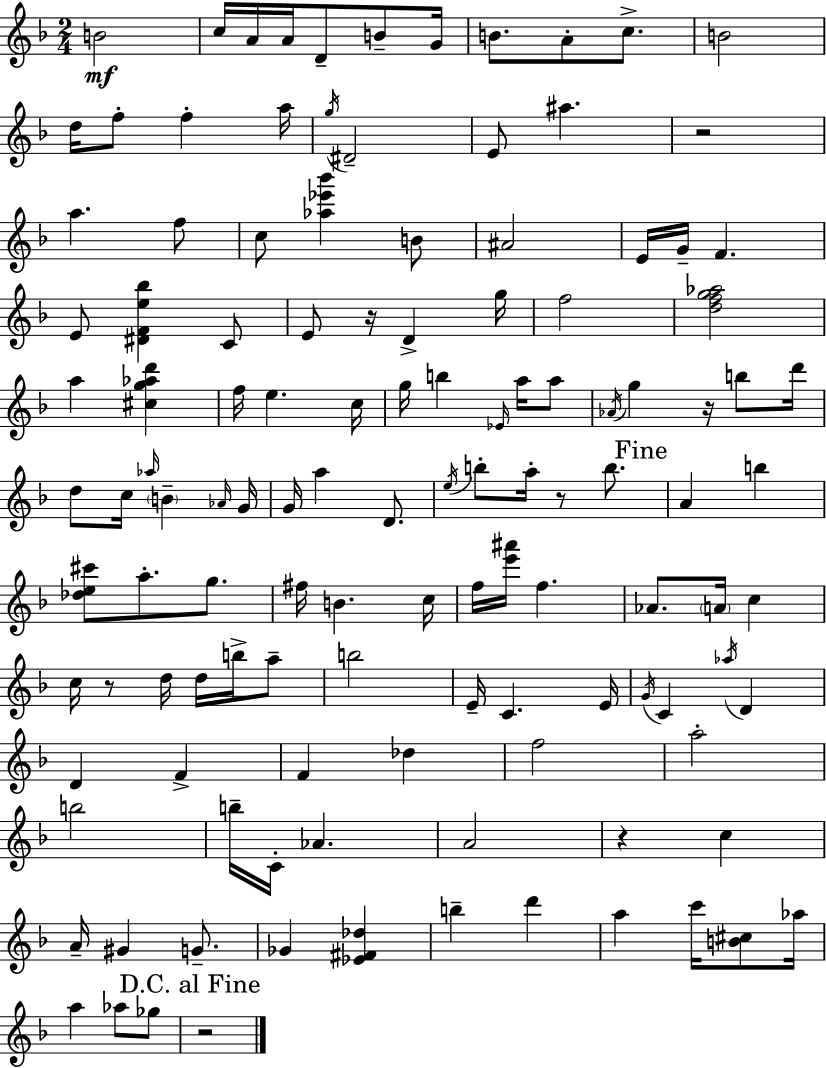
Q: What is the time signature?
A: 2/4